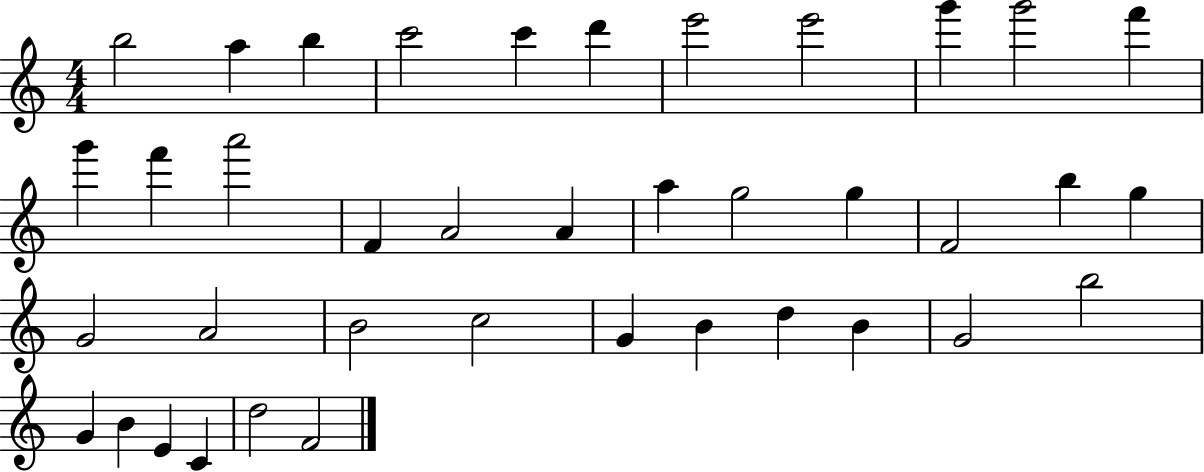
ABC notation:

X:1
T:
M:4/4
L:1/8
K:C
b4 a2 b2 | c'4 c'2 d'2 | e'4 e'4 | g'2 g'4 f'2 |
g'2 f'2 a'4 | F2 A4 A2 | a2 g4 g2 | F4 b2 g2 |
G4 A4 | B4 c4 | G2 B2 d2 B2 | G4 b4 |
G2 B2 E2 C2 | d4 F4 |]